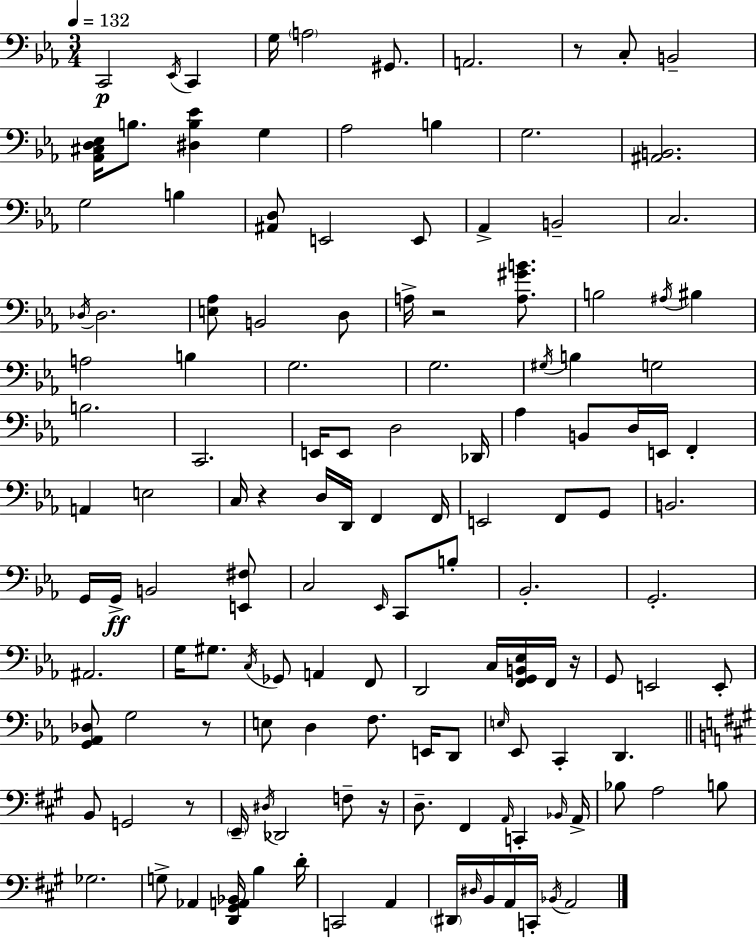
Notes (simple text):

C2/h {Eb2/s} C2/q G3/s A3/h G#2/e. A2/h. R/e C3/e B2/h [Ab2,C#3,D3,Eb3]/s B3/e. [D#3,B3,Eb4]/q G3/q Ab3/h B3/q G3/h. [A#2,B2]/h. G3/h B3/q [A#2,D3]/e E2/h E2/e Ab2/q B2/h C3/h. {Db3/s} Db3/h. [E3,Ab3]/e B2/h D3/e A3/s R/h [A3,G#4,B4]/e. B3/h {A#3/s} B#3/q A3/h B3/q G3/h. G3/h. {G#3/s} B3/q G3/h B3/h. C2/h. E2/s E2/e D3/h Db2/s Ab3/q B2/e D3/s E2/s F2/q A2/q E3/h C3/s R/q D3/s D2/s F2/q F2/s E2/h F2/e G2/e B2/h. G2/s G2/s B2/h [E2,F#3]/e C3/h {Eb2/s} C2/e B3/e Bb2/h. G2/h. A#2/h. G3/s G#3/e. {C3/s} Gb2/e A2/q F2/e D2/h C3/s [F2,G2,B2,Eb3]/s F2/s R/s G2/e E2/h E2/e [G2,Ab2,Db3]/e G3/h R/e E3/e D3/q F3/e. E2/s D2/e {E3/s} Eb2/e C2/q D2/q. B2/e G2/h R/e E2/s {D#3/s} Db2/h F3/e R/s D3/e. F#2/q {A2/s} C2/q {Bb2/s} A2/s Bb3/e A3/h B3/e Gb3/h. G3/e Ab2/q [D2,G#2,A2,Bb2]/s B3/q D4/s C2/h A2/q D#2/s {D#3/s} B2/s A2/s C2/s {Bb2/s} A2/h